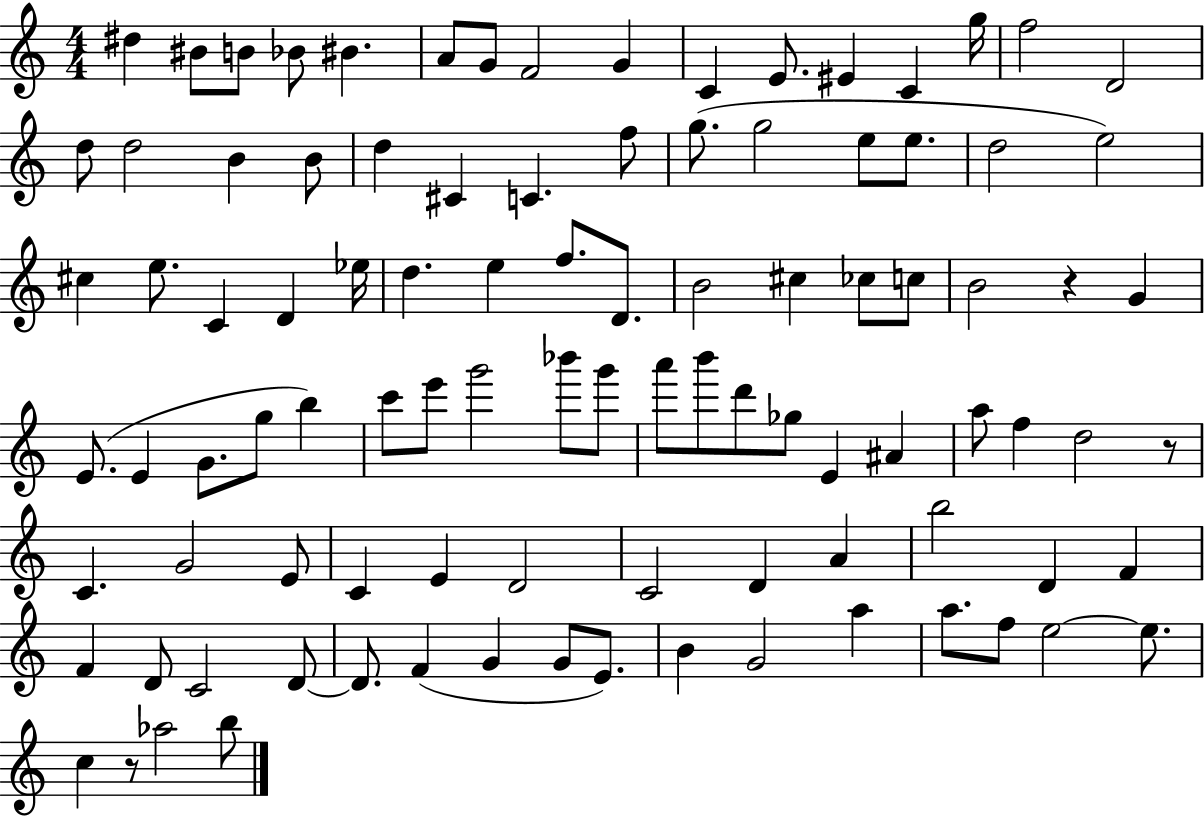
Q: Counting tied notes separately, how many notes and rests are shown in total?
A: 98